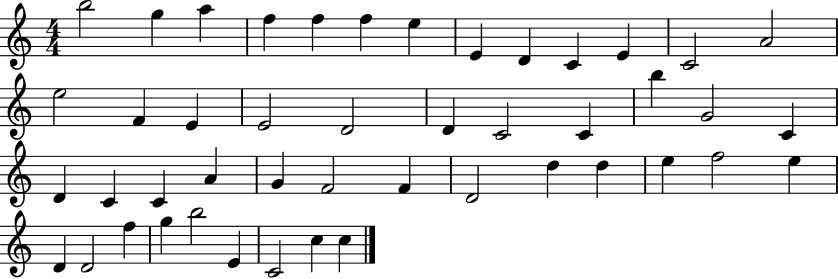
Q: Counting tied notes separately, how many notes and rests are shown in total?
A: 46